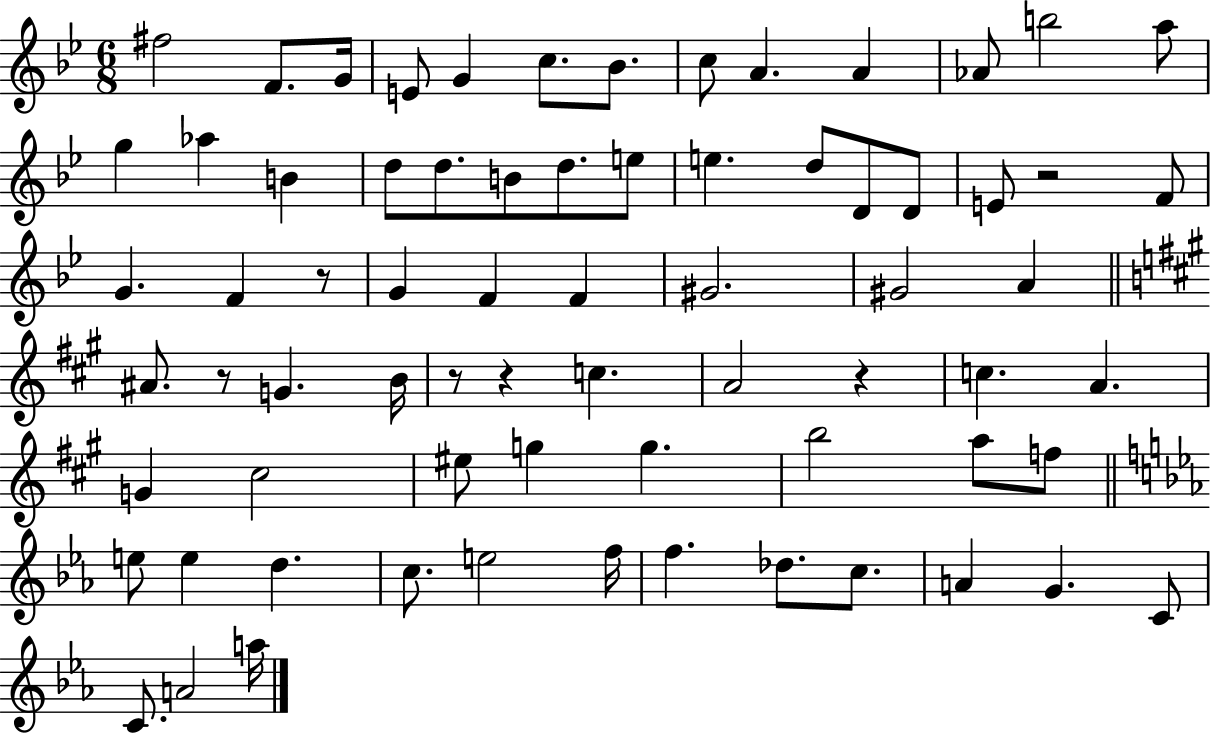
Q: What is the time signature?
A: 6/8